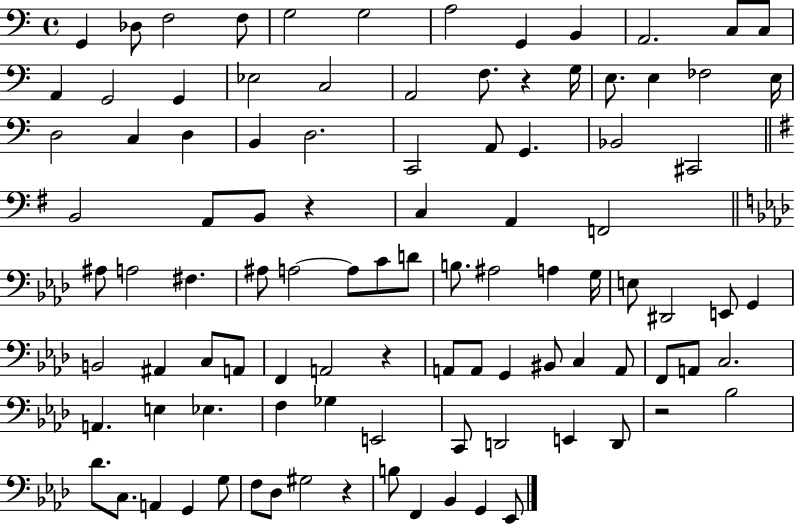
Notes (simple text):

G2/q Db3/e F3/h F3/e G3/h G3/h A3/h G2/q B2/q A2/h. C3/e C3/e A2/q G2/h G2/q Eb3/h C3/h A2/h F3/e. R/q G3/s E3/e. E3/q Fb3/h E3/s D3/h C3/q D3/q B2/q D3/h. C2/h A2/e G2/q. Bb2/h C#2/h B2/h A2/e B2/e R/q C3/q A2/q F2/h A#3/e A3/h F#3/q. A#3/e A3/h A3/e C4/e D4/e B3/e. A#3/h A3/q G3/s E3/e D#2/h E2/e G2/q B2/h A#2/q C3/e A2/e F2/q A2/h R/q A2/e A2/e G2/q B#2/e C3/q A2/e F2/e A2/e C3/h. A2/q. E3/q Eb3/q. F3/q Gb3/q E2/h C2/e D2/h E2/q D2/e R/h Bb3/h Db4/e. C3/e. A2/q G2/q G3/e F3/e Db3/e G#3/h R/q B3/e F2/q Bb2/q G2/q Eb2/e